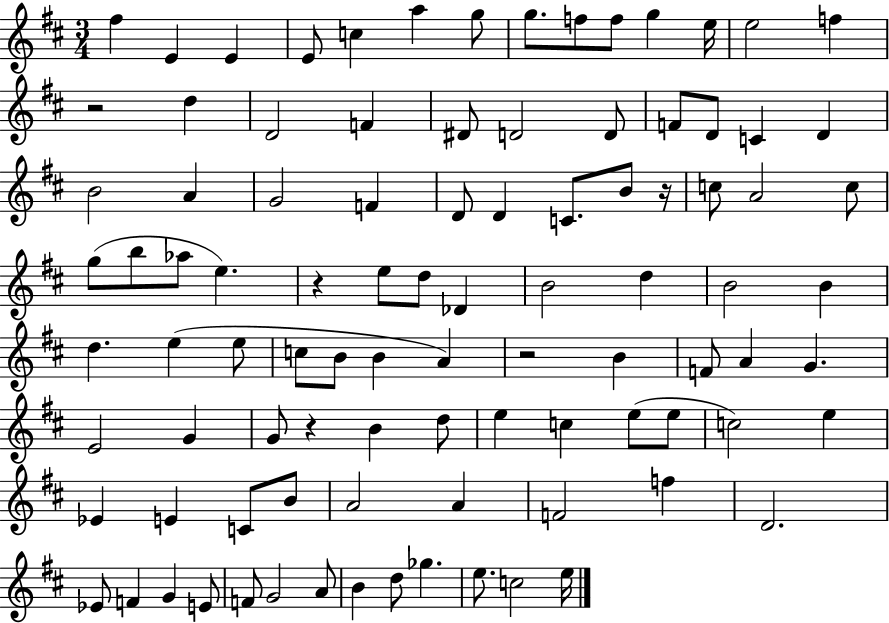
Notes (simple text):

F#5/q E4/q E4/q E4/e C5/q A5/q G5/e G5/e. F5/e F5/e G5/q E5/s E5/h F5/q R/h D5/q D4/h F4/q D#4/e D4/h D4/e F4/e D4/e C4/q D4/q B4/h A4/q G4/h F4/q D4/e D4/q C4/e. B4/e R/s C5/e A4/h C5/e G5/e B5/e Ab5/e E5/q. R/q E5/e D5/e Db4/q B4/h D5/q B4/h B4/q D5/q. E5/q E5/e C5/e B4/e B4/q A4/q R/h B4/q F4/e A4/q G4/q. E4/h G4/q G4/e R/q B4/q D5/e E5/q C5/q E5/e E5/e C5/h E5/q Eb4/q E4/q C4/e B4/e A4/h A4/q F4/h F5/q D4/h. Eb4/e F4/q G4/q E4/e F4/e G4/h A4/e B4/q D5/e Gb5/q. E5/e. C5/h E5/s